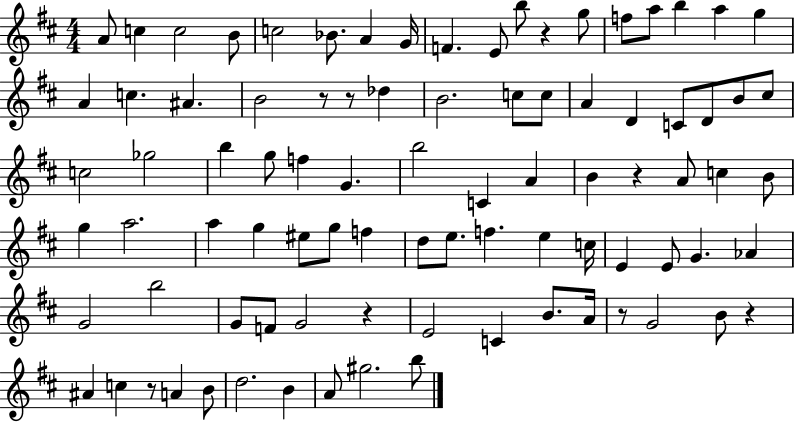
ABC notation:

X:1
T:
M:4/4
L:1/8
K:D
A =c2 =c4 B | =c4 _B3/2 A2 G/2 | =F3 E b z2 g | =f a b2 a2 g2 |
A2 =c3 ^A3 | B4 z z _d2 | B6 =c =c | A2 D2 =C D B ^c |
=c4 _g4 | b2 g =f2 G3 | b4 =C2 A2 | B2 z2 A =c2 B |
g2 a6 | a2 g2 ^e g =f2 | d e3/2 =f3 e2 =c/2 | E2 E G3 _A2 |
G4 b4 | G =F G4 z2 | E4 =C2 B3/2 A/2 | z G4 B z2 |
^A2 =c2 z =A2 B | d6 B2 | A ^g6 b |]